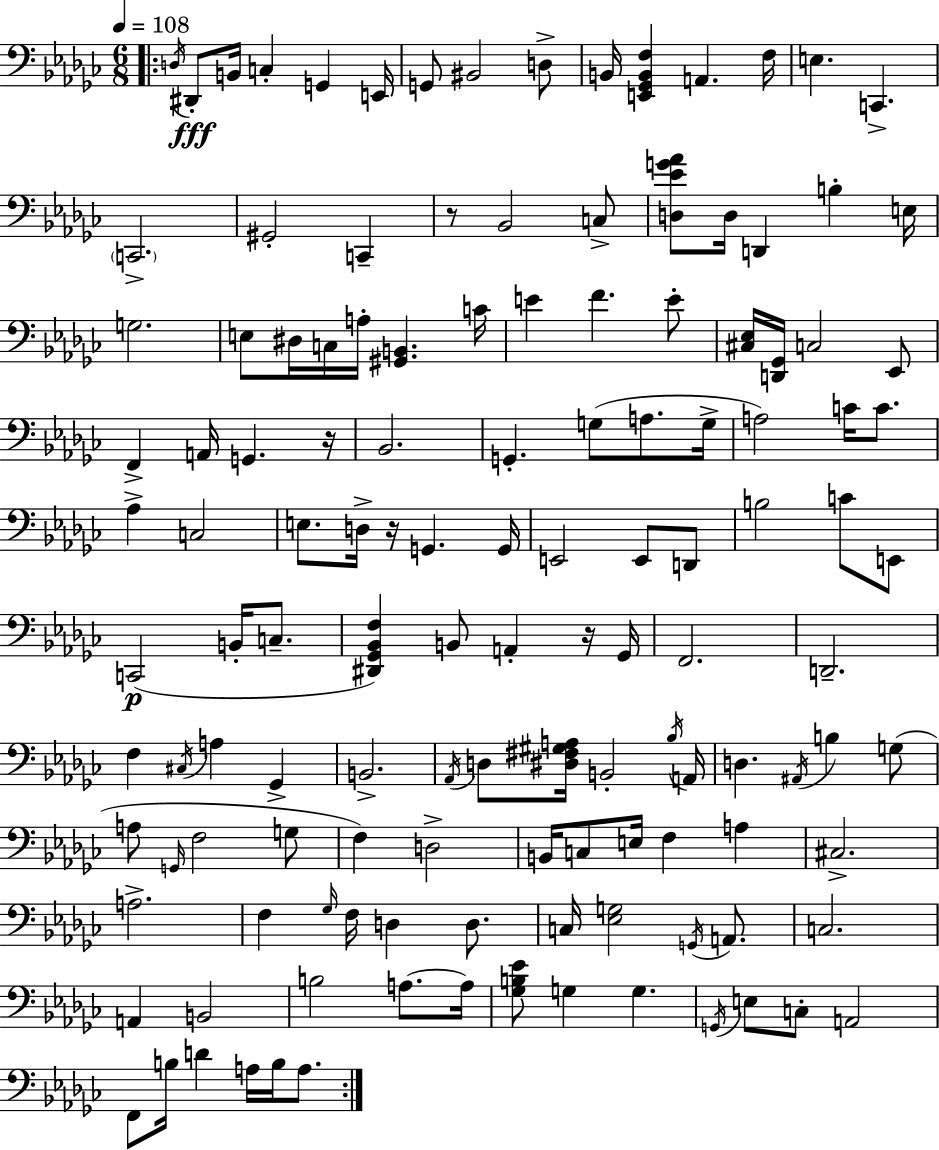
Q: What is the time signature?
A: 6/8